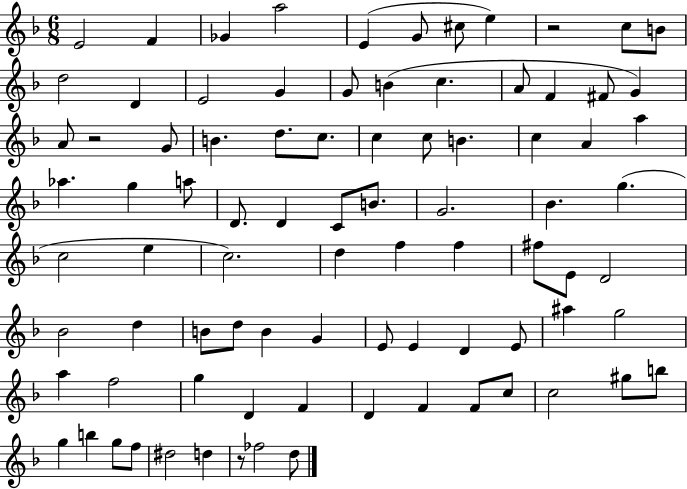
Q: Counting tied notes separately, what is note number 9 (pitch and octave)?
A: C5